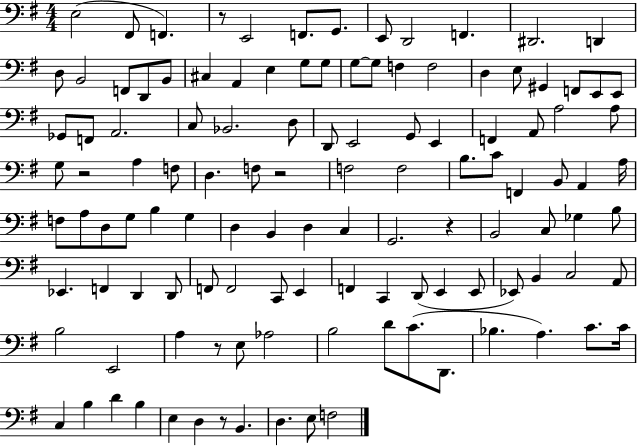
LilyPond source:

{
  \clef bass
  \numericTimeSignature
  \time 4/4
  \key g \major
  e2( fis,8 f,4.) | r8 e,2 f,8. g,8. | e,8 d,2 f,4. | dis,2. d,4 | \break d8 b,2 f,8 d,8 b,8 | cis4 a,4 e4 g8 g8 | g8~ g8 f4 f2 | d4 e8 gis,4 f,8 e,8 e,8 | \break ges,8 f,8 a,2. | c8 bes,2. d8 | d,8 e,2 g,8 e,4 | f,4 a,8 a2 a8 | \break g8 r2 a4 f8 | d4. f8 r2 | f2 f2 | b8. c'8 f,4 b,8 a,4 a16 | \break f8 a8 d8 g8 b4 g4 | d4 b,4 d4 c4 | g,2. r4 | b,2 c8 ges4 b8 | \break ees,4. f,4 d,4 d,8 | f,8 f,2 c,8 e,4 | f,4 c,4 d,8( e,4 e,8 | ees,8) b,4 c2 a,8 | \break b2 e,2 | a4 r8 e8 aes2 | b2 d'8 c'8.( d,8. | bes4. a4.) c'8. c'16 | \break c4 b4 d'4 b4 | e4 d4 r8 b,4. | d4. e8 f2 | \bar "|."
}